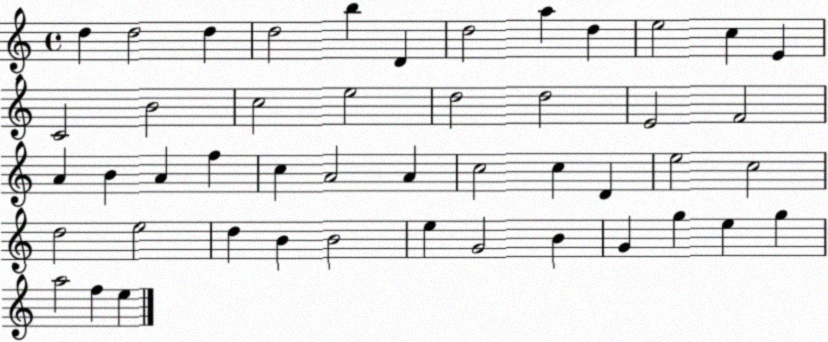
X:1
T:
M:C
L:1/8
K:C
d2 d4 d2 | d4 b2 D2 | d4 a2 d2 | e4 c2 E2 |
C4 B4 | c4 e4 | d4 d4 | E4 F4 |
A2 B2 A2 f2 | c2 A4 A2 | c4 c2 D2 | e4 c4 |
d4 e4 | d2 B2 B4 | e2 G4 B2 | G2 g2 e2 g2 |
a4 f2 e2 |]